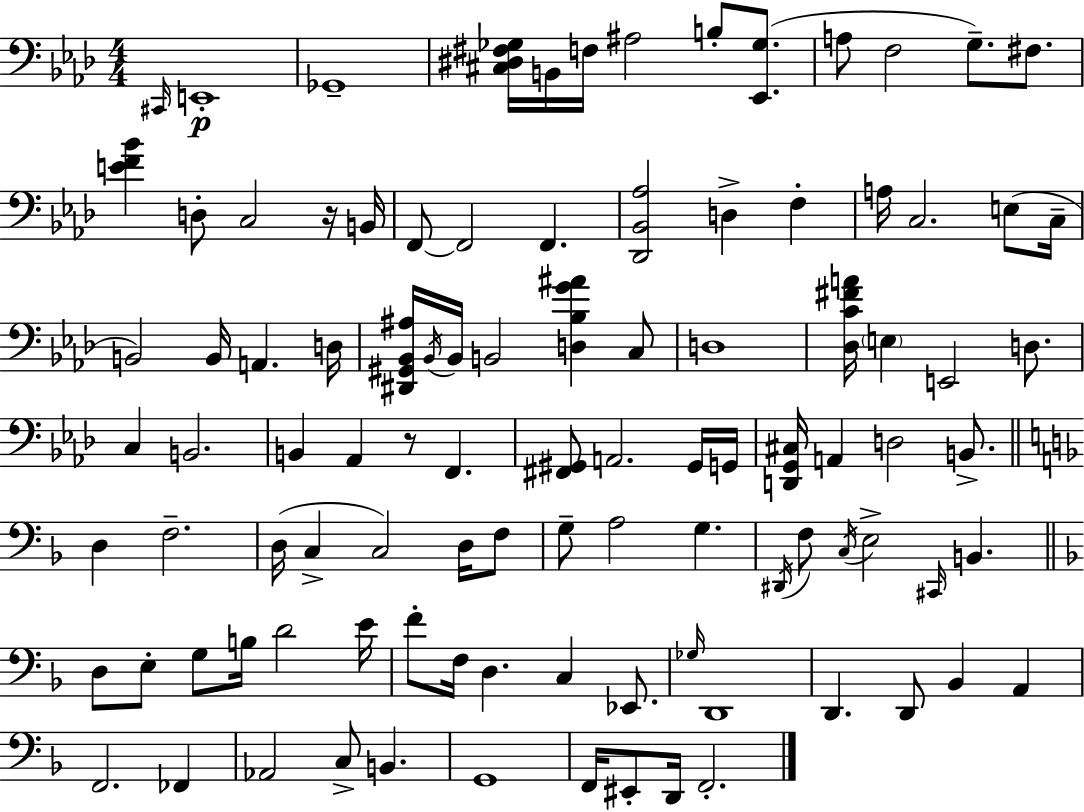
{
  \clef bass
  \numericTimeSignature
  \time 4/4
  \key aes \major
  \grace { cis,16 }\p e,1-. | ges,1-- | <cis dis fis ges>16 b,16 f16 ais2 b8-. <ees, ges>8.( | a8 f2 g8.--) fis8. | \break <e' f' bes'>4 d8-. c2 r16 b,16 | f,8~ f,2 f,4. | <des, bes, aes>2 d4-> f4-. | a16 c2. e8( c16-- | \break b,2) b,16 a,4. d16 | <dis, gis, bes, ais>16 \acciaccatura { bes,16 } bes,16 b,2 <d bes g' ais'>4 c8 | d1 | <des c' fis' a'>16 \parenthesize e4 e,2 d8. | \break c4 b,2. | b,4 aes,4 r8 f,4. | <fis, gis,>8 a,2. gis,16 g,16 | <d, g, cis>16 a,4 d2 b,8.-> | \break \bar "||" \break \key d \minor d4 f2.-- | d16( c4-> c2) d16 f8 | g8-- a2 g4. | \acciaccatura { dis,16 } f8 \acciaccatura { c16 } e2-> \grace { cis,16 } b,4. | \break \bar "||" \break \key f \major d8 e8-. g8 b16 d'2 e'16 | f'8-. f16 d4. c4 ees,8. | \grace { ges16 } d,1 | d,4. d,8 bes,4 a,4 | \break f,2. fes,4 | aes,2 c8-> b,4. | g,1 | f,16 eis,8-. d,16 f,2.-. | \break \bar "|."
}